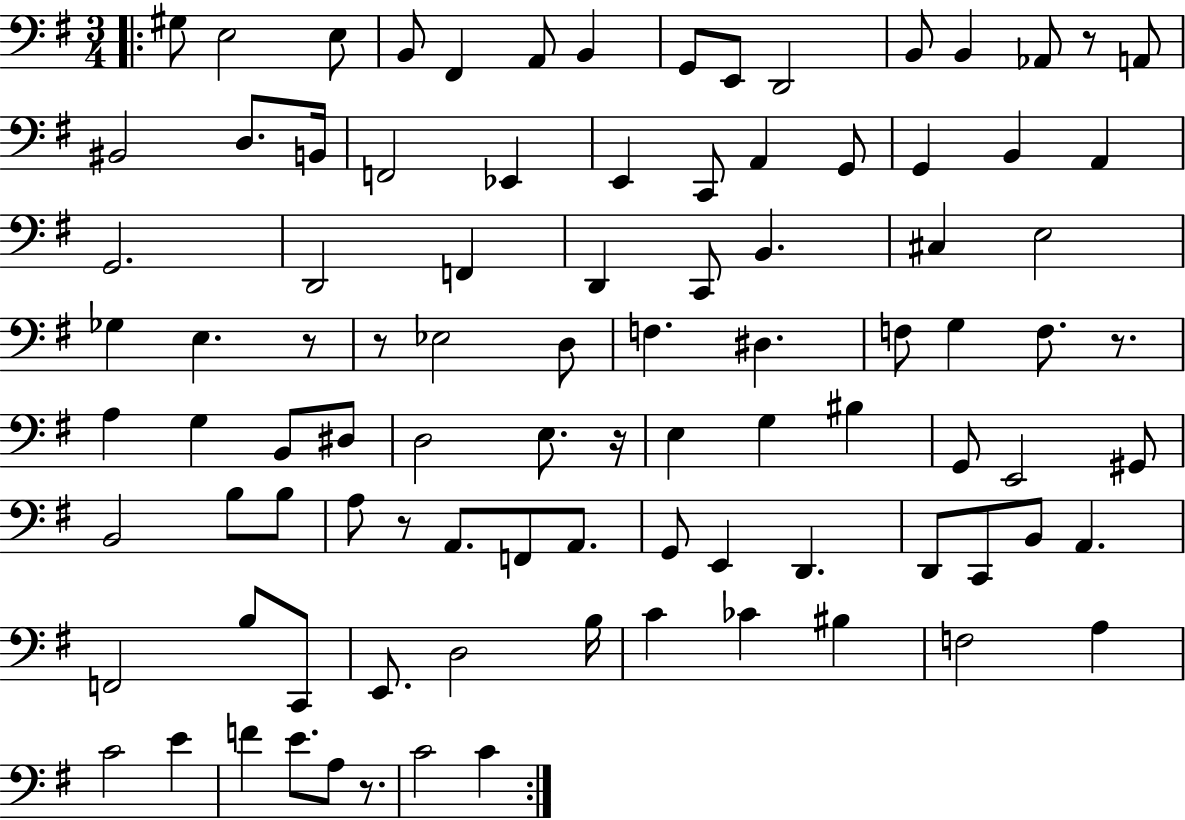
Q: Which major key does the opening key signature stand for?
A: G major